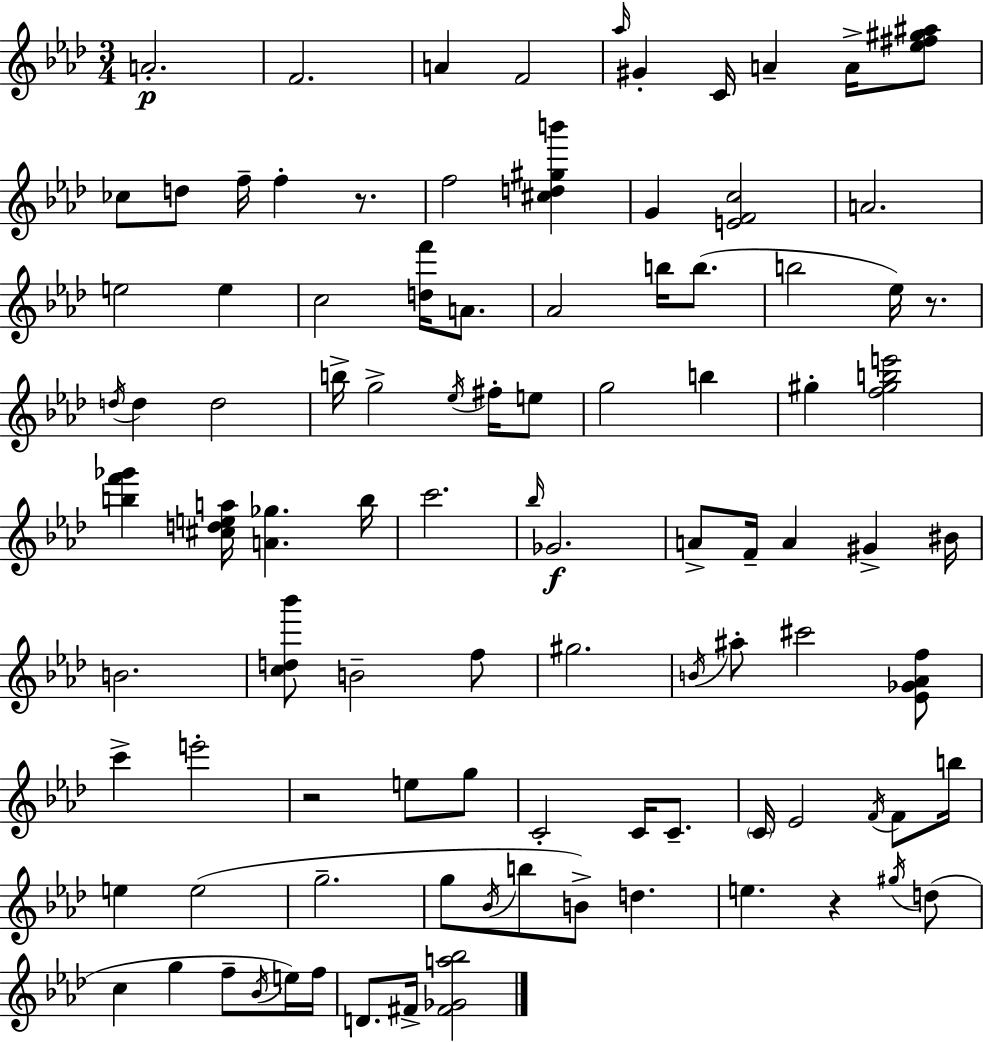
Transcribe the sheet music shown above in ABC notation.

X:1
T:
M:3/4
L:1/8
K:Fm
!p!.=A6 | F6 | =A2 F4 | {a/2} .^G2 C/2 !tenuto!=A2 !accent!=A/2 [e^f^g^a] |
_c =d !tenuto!f/2 .f2 z3/2 | f4 [^c=d^g=b']2 | G2 [=EFc]4 | =A6 |
=e4 =e2 | c4 [=df']/2 =A3/2 | A4 =b/2 (=b3/2 | =b4 e/2) z3/2 |
{/=d/2} =d2 =d4 | !accent!=b/2 !accent!g4 {/e/2} .^f/2 =e | g4 =b2 | .^g2 [f^g=b=e']4 |
[=bf'_g']2 [^c=d=e=a]/2 [=A_g]3 =b/2 | c'6 | {b/2} !f!_G6 | !accent!=A !tenuto!F/2 =A2 !accent!^G2 ^B/2 |
=B6 | [c=db'] !tenuto!=B4 f | ^g6 | {/=B/2} .^a ^c'4 [E_G_Af] |
!accent!c'2 .=e'4 | z4 =e g | .C4 C/2 !tenuto!C3/2 | C/2 E4 {/F/2} F =b/2 |
=e2 (=e4 | !tenuto!g6 | g {/B/2} =b !accent!=B) =d3 | =e3 z2 {/^g/2} (=d |
c2 g2 !tenuto!f {/B/2} =e/2) f/2 | =D3/2 !accent!^F/2 [^F_G=ab]4 |]